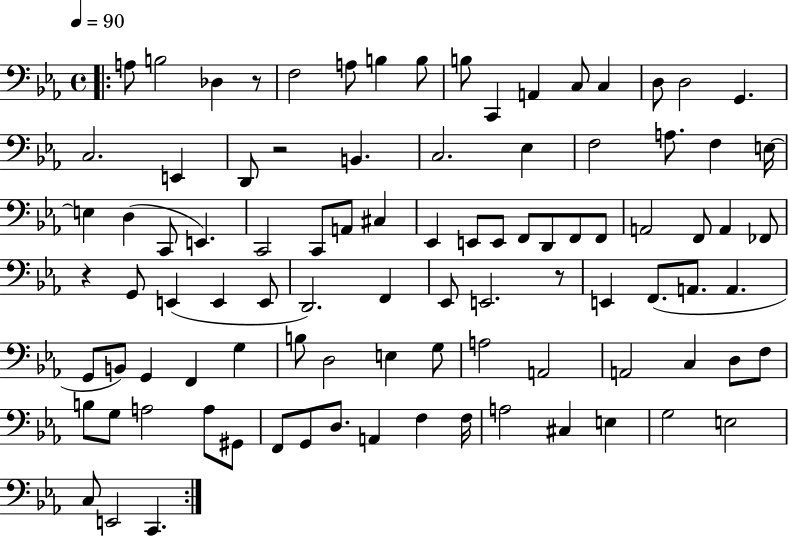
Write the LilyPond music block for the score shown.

{
  \clef bass
  \time 4/4
  \defaultTimeSignature
  \key ees \major
  \tempo 4 = 90
  \repeat volta 2 { \bar ".|:" a8 b2 des4 r8 | f2 a8 b4 b8 | b8 c,4 a,4 c8 c4 | d8 d2 g,4. | \break c2. e,4 | d,8 r2 b,4. | c2. ees4 | f2 a8. f4 e16~ | \break e4 d4( c,8 e,4.) | c,2 c,8 a,8 cis4 | ees,4 e,8 e,8 f,8 d,8 f,8 f,8 | a,2 f,8 a,4 fes,8 | \break r4 g,8 e,4( e,4 e,8 | d,2.) f,4 | ees,8 e,2. r8 | e,4 f,8.( a,8. a,4. | \break g,8 b,8) g,4 f,4 g4 | b8 d2 e4 g8 | a2 a,2 | a,2 c4 d8 f8 | \break b8 g8 a2 a8 gis,8 | f,8 g,8 d8. a,4 f4 f16 | a2 cis4 e4 | g2 e2 | \break c8 e,2 c,4. | }
}